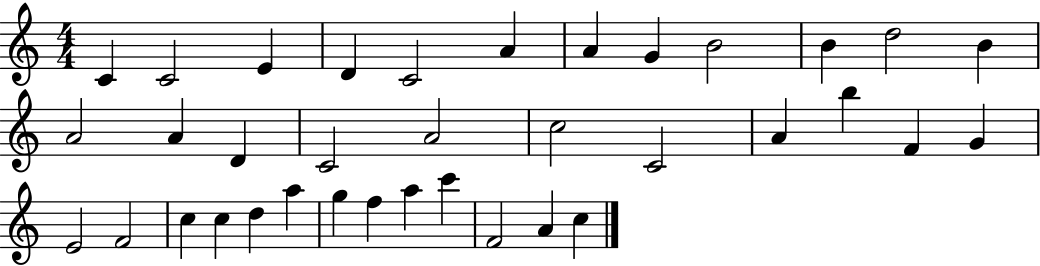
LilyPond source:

{
  \clef treble
  \numericTimeSignature
  \time 4/4
  \key c \major
  c'4 c'2 e'4 | d'4 c'2 a'4 | a'4 g'4 b'2 | b'4 d''2 b'4 | \break a'2 a'4 d'4 | c'2 a'2 | c''2 c'2 | a'4 b''4 f'4 g'4 | \break e'2 f'2 | c''4 c''4 d''4 a''4 | g''4 f''4 a''4 c'''4 | f'2 a'4 c''4 | \break \bar "|."
}